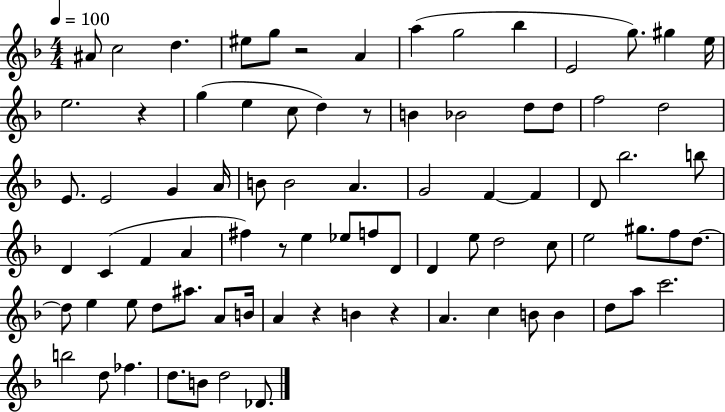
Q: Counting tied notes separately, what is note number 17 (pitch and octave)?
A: C5